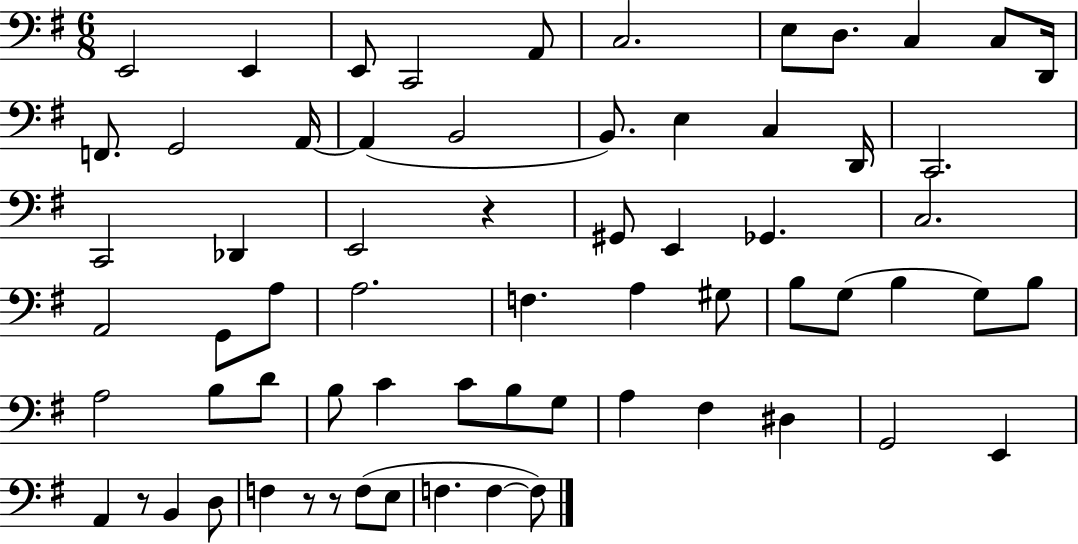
E2/h E2/q E2/e C2/h A2/e C3/h. E3/e D3/e. C3/q C3/e D2/s F2/e. G2/h A2/s A2/q B2/h B2/e. E3/q C3/q D2/s C2/h. C2/h Db2/q E2/h R/q G#2/e E2/q Gb2/q. C3/h. A2/h G2/e A3/e A3/h. F3/q. A3/q G#3/e B3/e G3/e B3/q G3/e B3/e A3/h B3/e D4/e B3/e C4/q C4/e B3/e G3/e A3/q F#3/q D#3/q G2/h E2/q A2/q R/e B2/q D3/e F3/q R/e R/e F3/e E3/e F3/q. F3/q F3/e